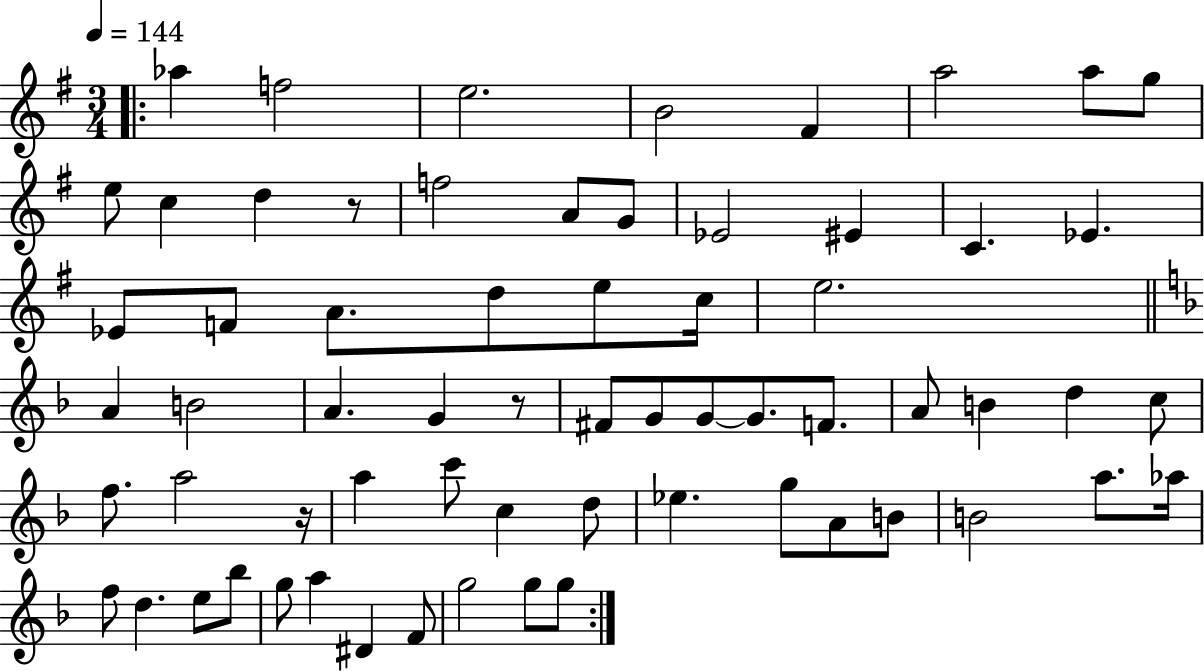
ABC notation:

X:1
T:
M:3/4
L:1/8
Q:1/4=144
K:G
|: _a2 =f4 | e6 | B4 F2 | a4 a g |
e c2 d2 z | =f4 A G | _E4 ^E2 | C3 _E3 |
_E =F A3/2 d =e c/2 | e6 ||
K:F
A2 =B4 | A3 G2 z | ^F G G- G3/2 =F3/2 | A =B2 d2 c |
f3/2 a4 z/2 | a2 c' c2 d | _e3 g A =B | =B4 a3/2 _a/2 |
f d3 e b | g a2 ^D2 F | g4 g g :|